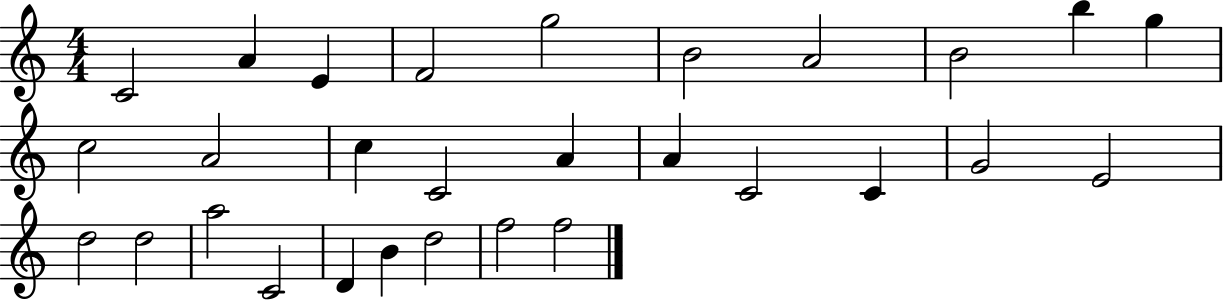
C4/h A4/q E4/q F4/h G5/h B4/h A4/h B4/h B5/q G5/q C5/h A4/h C5/q C4/h A4/q A4/q C4/h C4/q G4/h E4/h D5/h D5/h A5/h C4/h D4/q B4/q D5/h F5/h F5/h